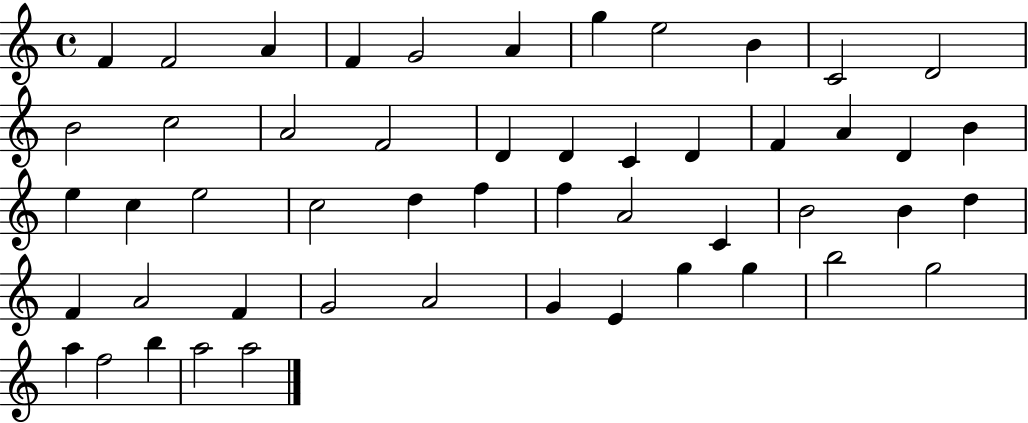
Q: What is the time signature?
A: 4/4